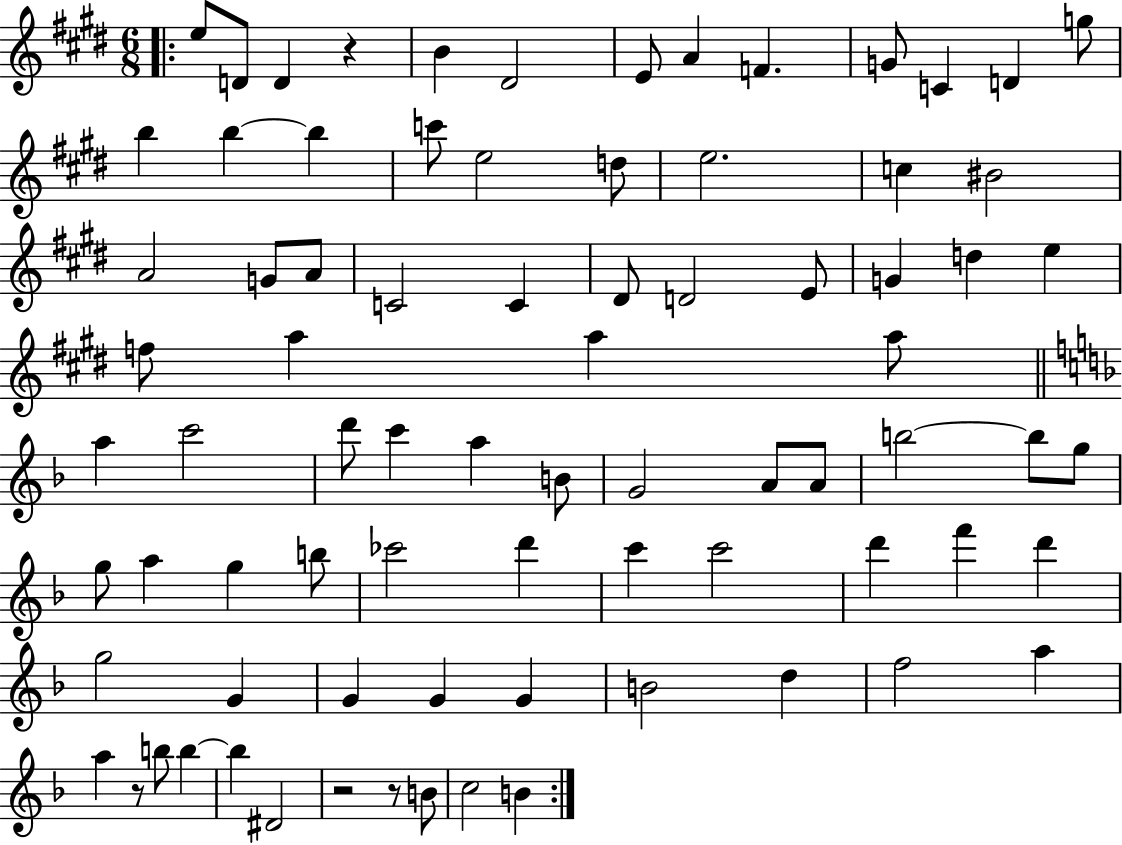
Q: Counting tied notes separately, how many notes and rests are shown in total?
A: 80